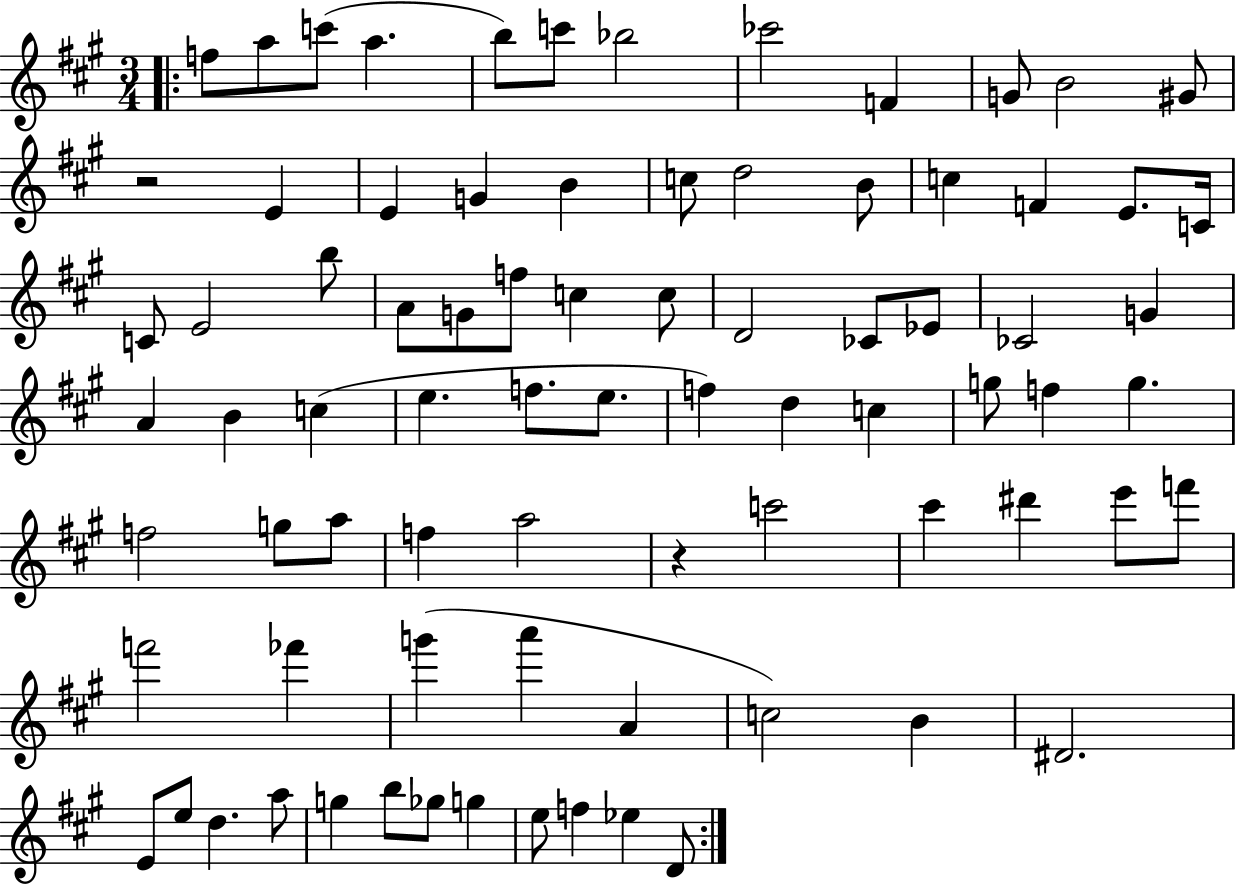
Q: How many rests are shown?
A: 2